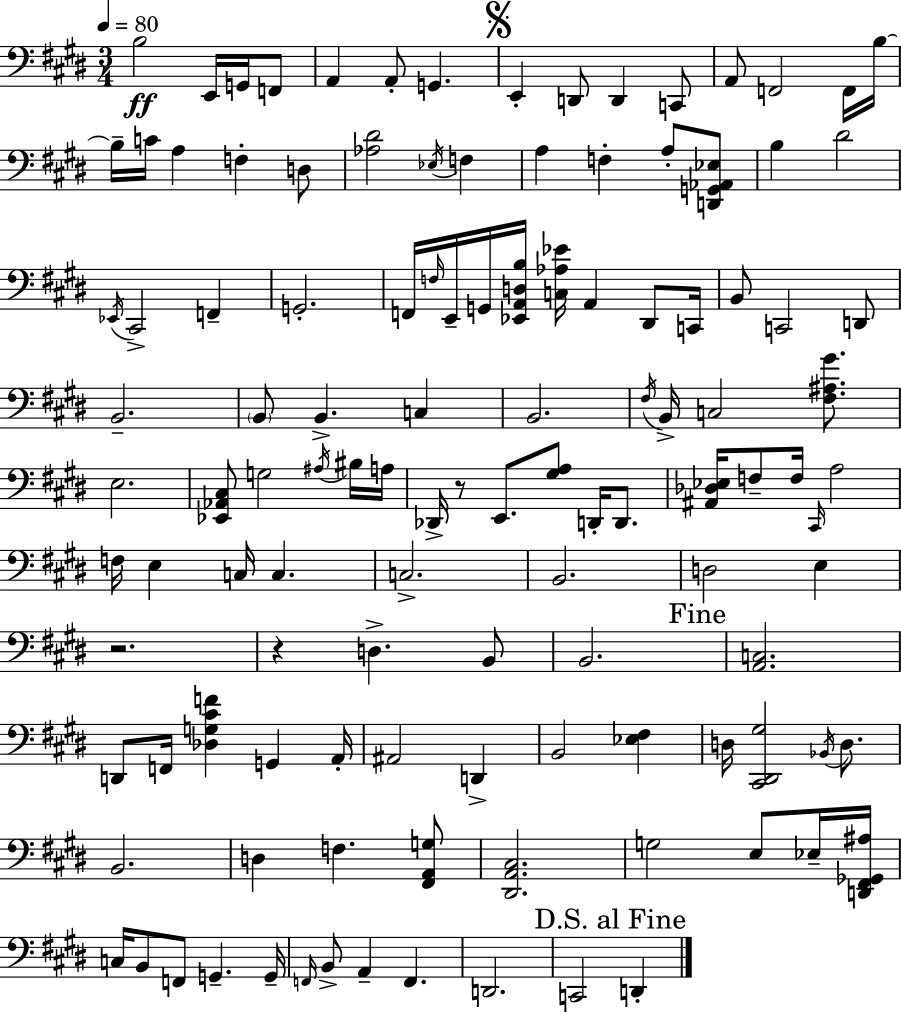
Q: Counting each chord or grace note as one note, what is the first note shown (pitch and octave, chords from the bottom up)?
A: B3